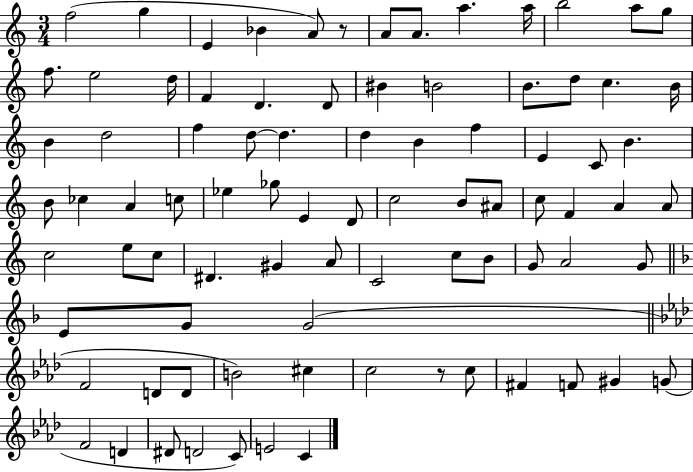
X:1
T:
M:3/4
L:1/8
K:C
(f4 g2 | E2 _B2 A) z | A A3/2 a3 a/2 | b4 a g |
f3/2 e4 d/2 | F2 D3 D | ^B2 =B4 | B3/2 d c3 B/2 |
B2 d4 | f2 d- d3 | d2 B2 f2 | E2 C B3 |
B _c2 A2 =c | _e2 _g =E2 D | c4 B ^A | c F2 A2 A |
c4 e c | ^D3 ^G2 A | C4 c B | G A4 G ||
K:F
E G (G4 ||
K:Ab
F4 =D =D | =B4) ^c2 | c4 z c | ^F2 =F ^G2 (=G |
F4 =D2 | ^D =D4 C) | =E4 C2 |]